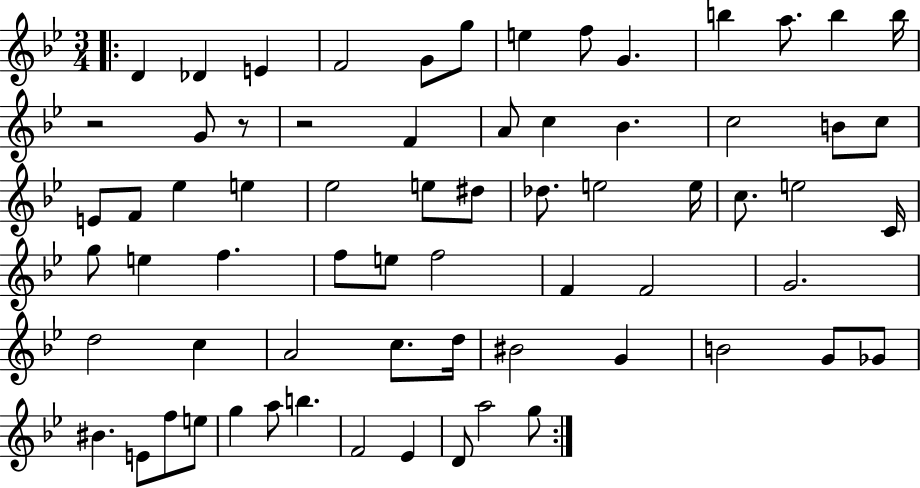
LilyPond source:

{
  \clef treble
  \numericTimeSignature
  \time 3/4
  \key bes \major
  \repeat volta 2 { \bar ".|:" d'4 des'4 e'4 | f'2 g'8 g''8 | e''4 f''8 g'4. | b''4 a''8. b''4 b''16 | \break r2 g'8 r8 | r2 f'4 | a'8 c''4 bes'4. | c''2 b'8 c''8 | \break e'8 f'8 ees''4 e''4 | ees''2 e''8 dis''8 | des''8. e''2 e''16 | c''8. e''2 c'16 | \break g''8 e''4 f''4. | f''8 e''8 f''2 | f'4 f'2 | g'2. | \break d''2 c''4 | a'2 c''8. d''16 | bis'2 g'4 | b'2 g'8 ges'8 | \break bis'4. e'8 f''8 e''8 | g''4 a''8 b''4. | f'2 ees'4 | d'8 a''2 g''8 | \break }
}